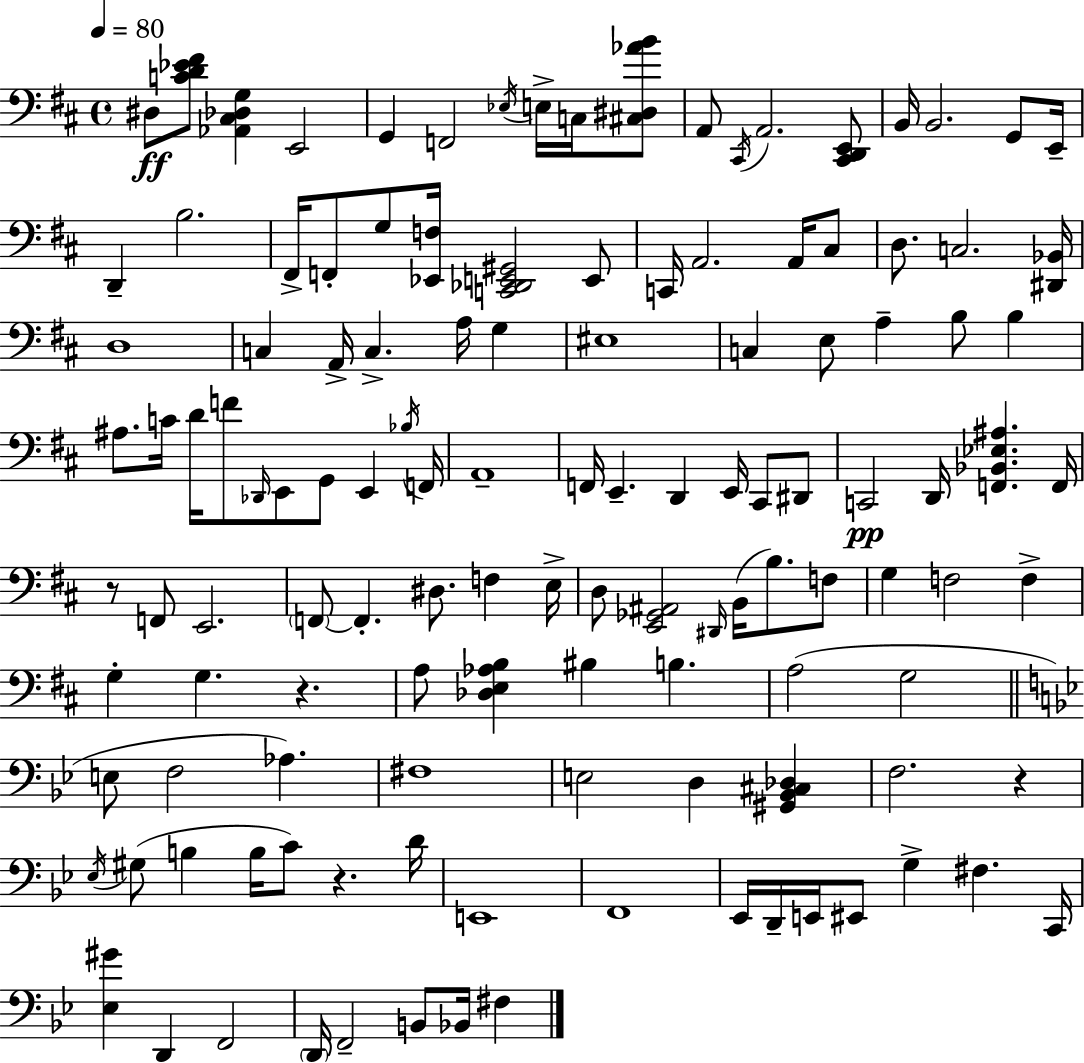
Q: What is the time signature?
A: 4/4